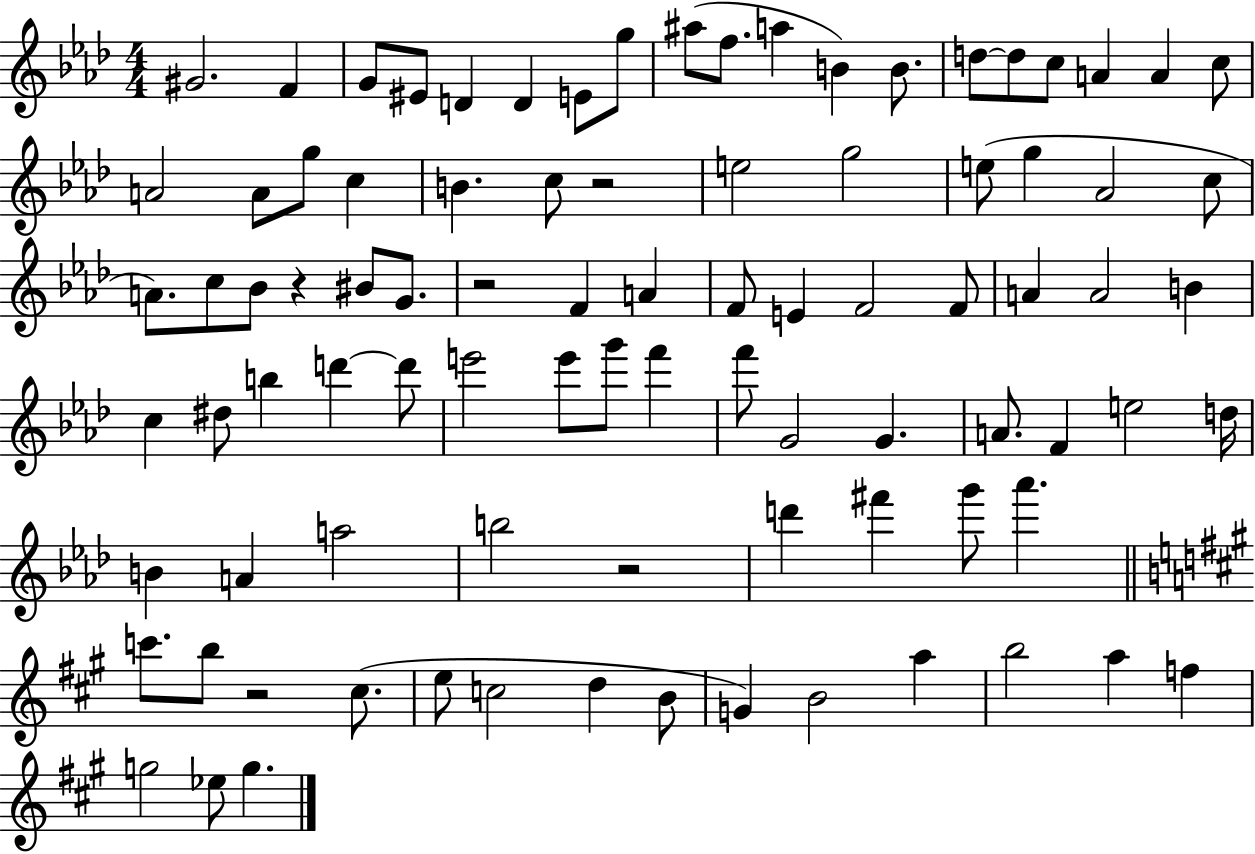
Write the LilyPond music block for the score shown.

{
  \clef treble
  \numericTimeSignature
  \time 4/4
  \key aes \major
  gis'2. f'4 | g'8 eis'8 d'4 d'4 e'8 g''8 | ais''8( f''8. a''4 b'4) b'8. | d''8~ d''8 c''8 a'4 a'4 c''8 | \break a'2 a'8 g''8 c''4 | b'4. c''8 r2 | e''2 g''2 | e''8( g''4 aes'2 c''8 | \break a'8.) c''8 bes'8 r4 bis'8 g'8. | r2 f'4 a'4 | f'8 e'4 f'2 f'8 | a'4 a'2 b'4 | \break c''4 dis''8 b''4 d'''4~ d'''8 | e'''2 e'''8 g'''8 f'''4 | f'''8 g'2 g'4. | a'8. f'4 e''2 d''16 | \break b'4 a'4 a''2 | b''2 r2 | d'''4 fis'''4 g'''8 aes'''4. | \bar "||" \break \key a \major c'''8. b''8 r2 cis''8.( | e''8 c''2 d''4 b'8 | g'4) b'2 a''4 | b''2 a''4 f''4 | \break g''2 ees''8 g''4. | \bar "|."
}